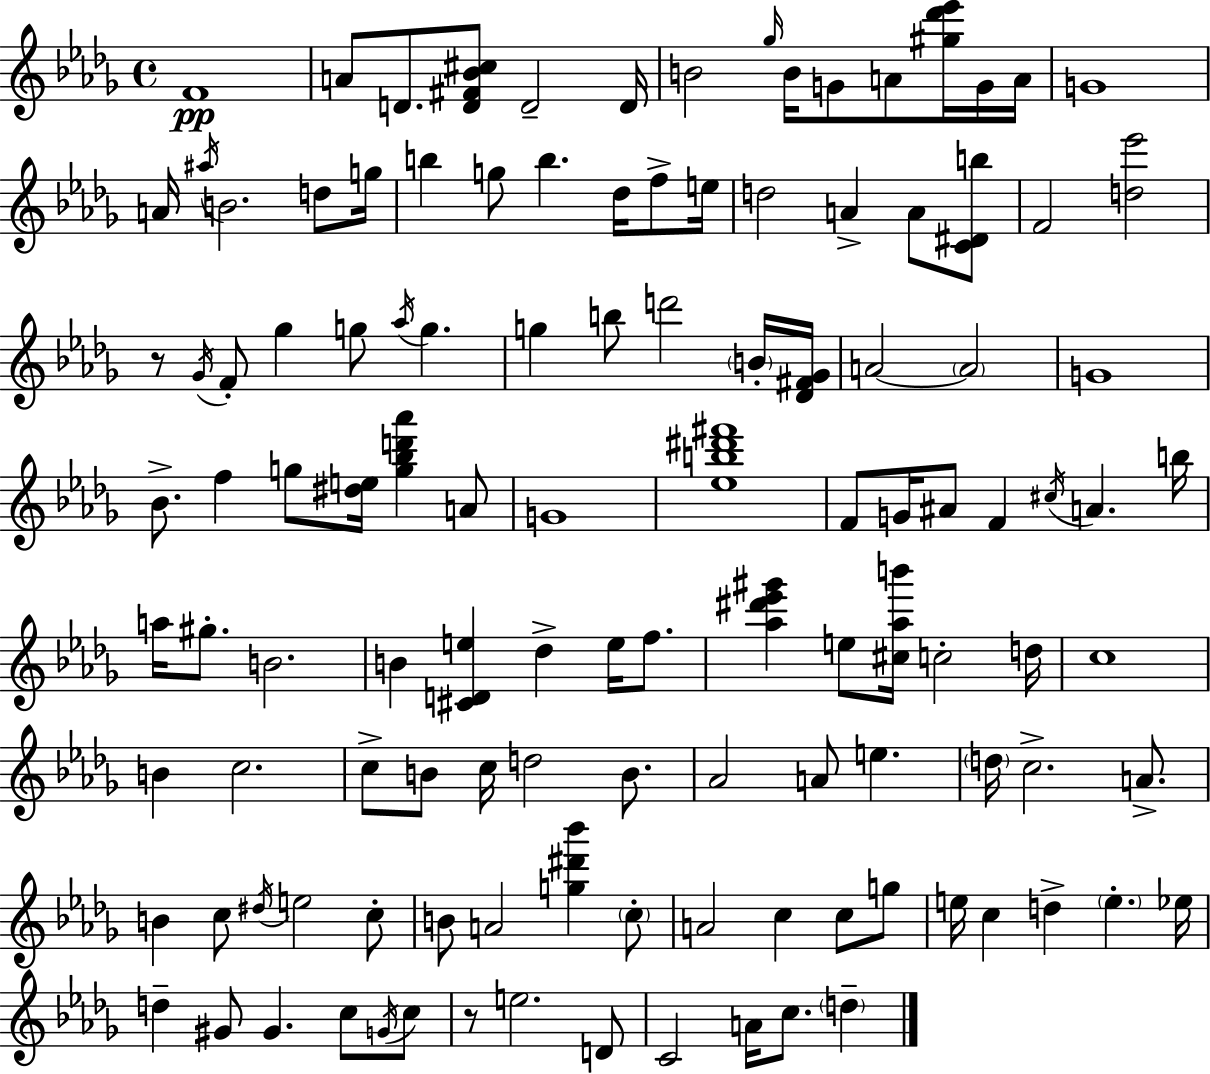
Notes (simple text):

F4/w A4/e D4/e. [D4,F#4,Bb4,C#5]/e D4/h D4/s B4/h {Gb5/s} B4/s G4/e A4/e [G#5,Db6,Eb6]/s G4/s A4/s G4/w A4/s {A#5/s} B4/h. D5/e G5/s B5/q G5/e B5/q. Db5/s F5/e E5/s D5/h A4/q A4/e [C4,D#4,B5]/e F4/h [D5,Eb6]/h R/e {Gb4/s} F4/e Gb5/q G5/e {Ab5/s} G5/q. G5/q B5/e D6/h B4/s [Db4,F#4,Gb4]/s A4/h A4/h G4/w Bb4/e. F5/q G5/e [D#5,E5]/s [G5,Bb5,D6,Ab6]/q A4/e G4/w [Eb5,B5,D#6,F#6]/w F4/e G4/s A#4/e F4/q {C#5/s} A4/q. B5/s A5/s G#5/e. B4/h. B4/q [C#4,D4,E5]/q Db5/q E5/s F5/e. [Ab5,D#6,Eb6,G#6]/q E5/e [C#5,Ab5,B6]/s C5/h D5/s C5/w B4/q C5/h. C5/e B4/e C5/s D5/h B4/e. Ab4/h A4/e E5/q. D5/s C5/h. A4/e. B4/q C5/e {D#5/s} E5/h C5/e B4/e A4/h [G5,D#6,Bb6]/q C5/e A4/h C5/q C5/e G5/e E5/s C5/q D5/q E5/q. Eb5/s D5/q G#4/e G#4/q. C5/e {G4/s} C5/e R/e E5/h. D4/e C4/h A4/s C5/e. D5/q